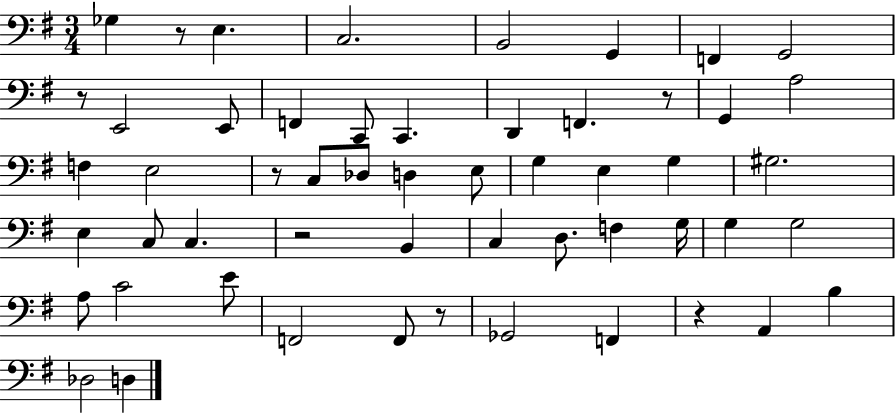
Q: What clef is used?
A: bass